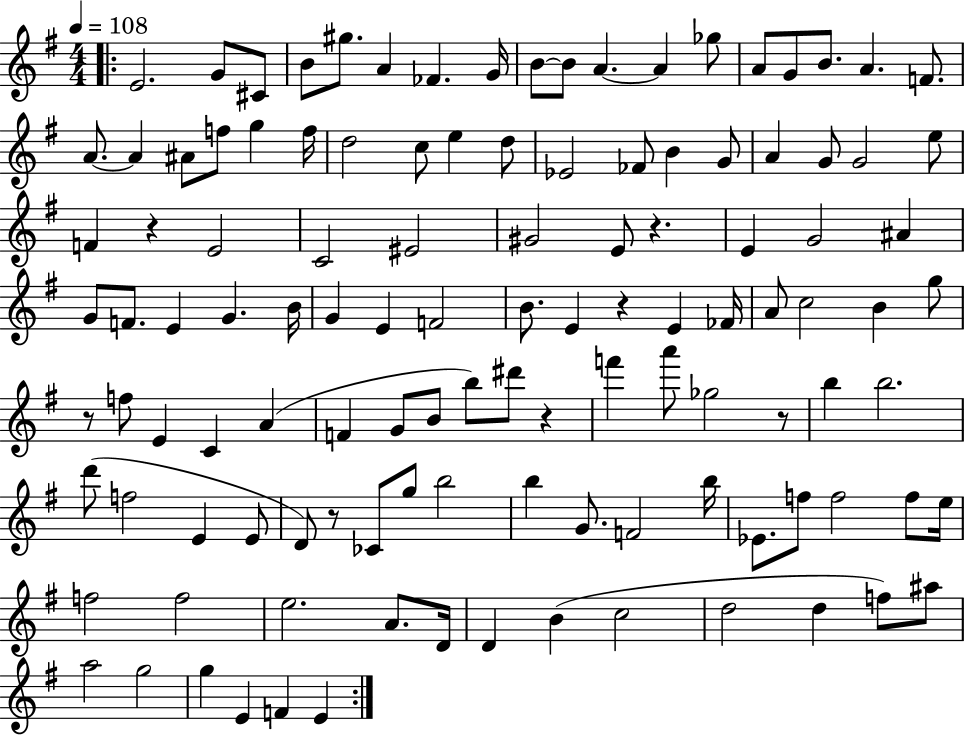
E4/h. G4/e C#4/e B4/e G#5/e. A4/q Fb4/q. G4/s B4/e B4/e A4/q. A4/q Gb5/e A4/e G4/e B4/e. A4/q. F4/e. A4/e. A4/q A#4/e F5/e G5/q F5/s D5/h C5/e E5/q D5/e Eb4/h Fb4/e B4/q G4/e A4/q G4/e G4/h E5/e F4/q R/q E4/h C4/h E#4/h G#4/h E4/e R/q. E4/q G4/h A#4/q G4/e F4/e. E4/q G4/q. B4/s G4/q E4/q F4/h B4/e. E4/q R/q E4/q Fb4/s A4/e C5/h B4/q G5/e R/e F5/e E4/q C4/q A4/q F4/q G4/e B4/e B5/e D#6/e R/q F6/q A6/e Gb5/h R/e B5/q B5/h. D6/e F5/h E4/q E4/e D4/e R/e Cb4/e G5/e B5/h B5/q G4/e. F4/h B5/s Eb4/e. F5/e F5/h F5/e E5/s F5/h F5/h E5/h. A4/e. D4/s D4/q B4/q C5/h D5/h D5/q F5/e A#5/e A5/h G5/h G5/q E4/q F4/q E4/q